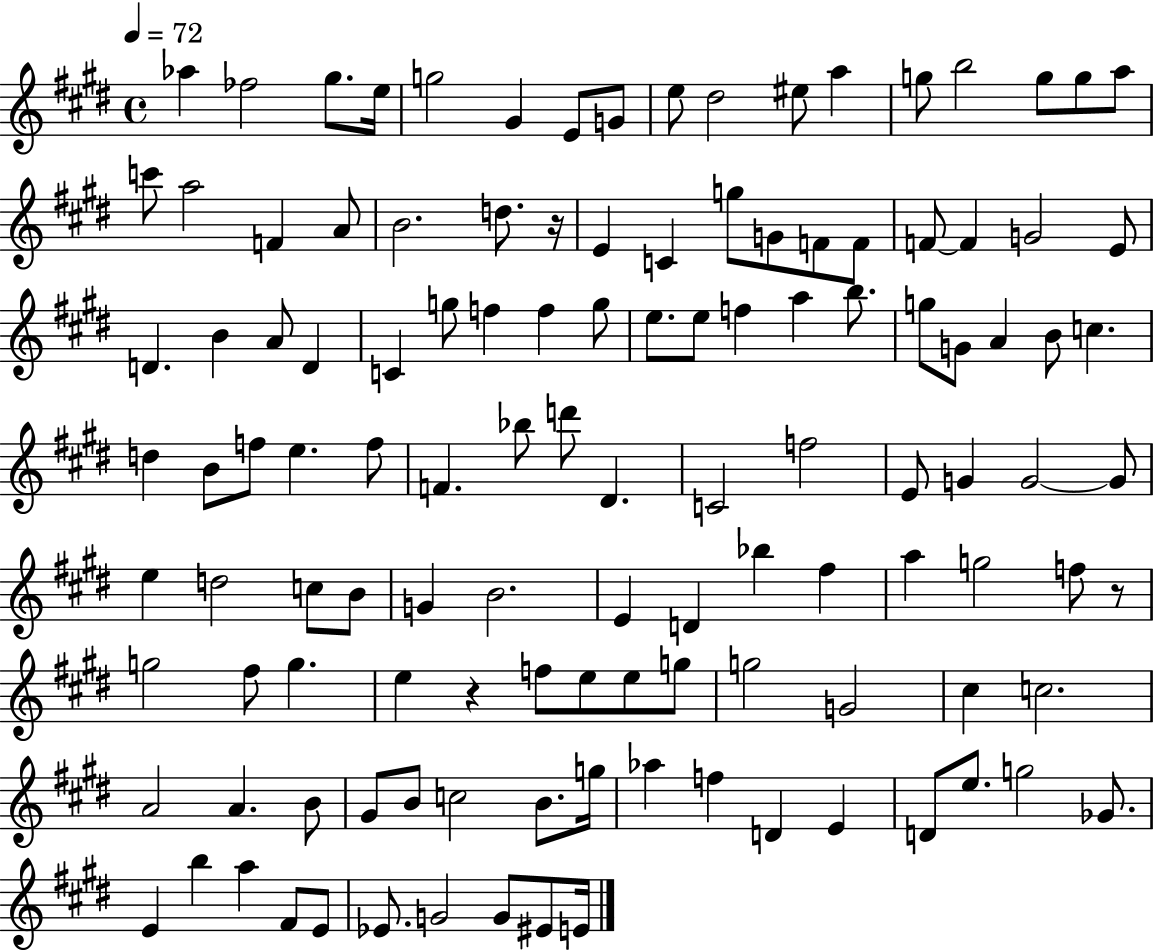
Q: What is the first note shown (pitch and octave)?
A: Ab5